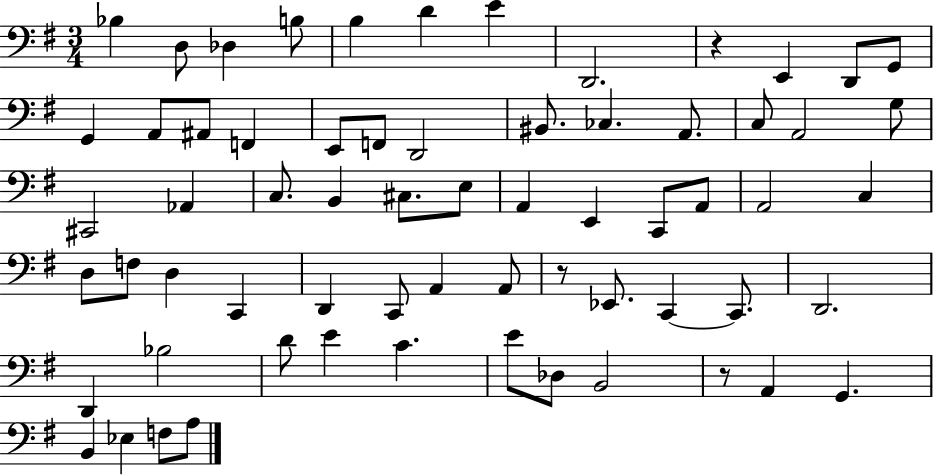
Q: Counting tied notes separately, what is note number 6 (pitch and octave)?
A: D4